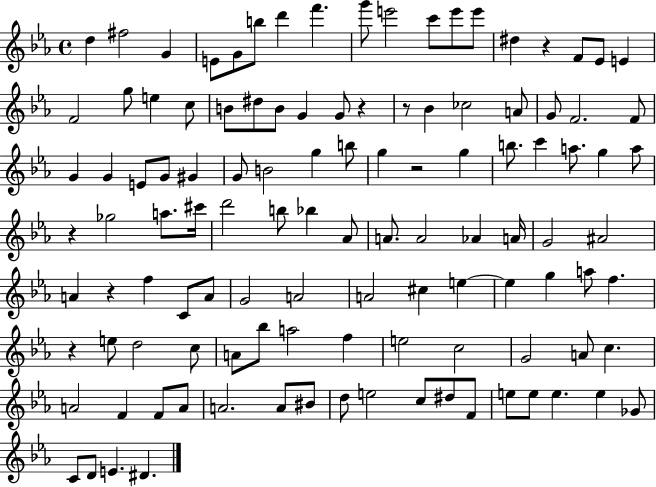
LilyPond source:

{
  \clef treble
  \time 4/4
  \defaultTimeSignature
  \key ees \major
  d''4 fis''2 g'4 | e'8 g'8 b''8 d'''4 f'''4. | g'''8 e'''2 c'''8 e'''8 e'''8 | dis''4 r4 f'8 ees'8 e'4 | \break f'2 g''8 e''4 c''8 | b'8 dis''8 b'8 g'4 g'8 r4 | r8 bes'4 ces''2 a'8 | g'8 f'2. f'8 | \break g'4 g'4 e'8 g'8 gis'4 | g'8 b'2 g''4 b''8 | g''4 r2 g''4 | b''8. c'''4 a''8. g''4 a''8 | \break r4 ges''2 a''8. cis'''16 | d'''2 b''8 bes''4 aes'8 | a'8. a'2 aes'4 a'16 | g'2 ais'2 | \break a'4 r4 f''4 c'8 a'8 | g'2 a'2 | a'2 cis''4 e''4~ | e''4 g''4 a''8 f''4. | \break r4 e''8 d''2 c''8 | a'8 bes''8 a''2 f''4 | e''2 c''2 | g'2 a'8 c''4. | \break a'2 f'4 f'8 a'8 | a'2. a'8 bis'8 | d''8 e''2 c''8 dis''8 f'8 | e''8 e''8 e''4. e''4 ges'8 | \break c'8 d'8 e'4. dis'4. | \bar "|."
}